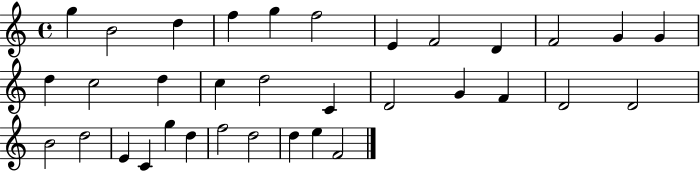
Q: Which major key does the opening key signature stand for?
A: C major